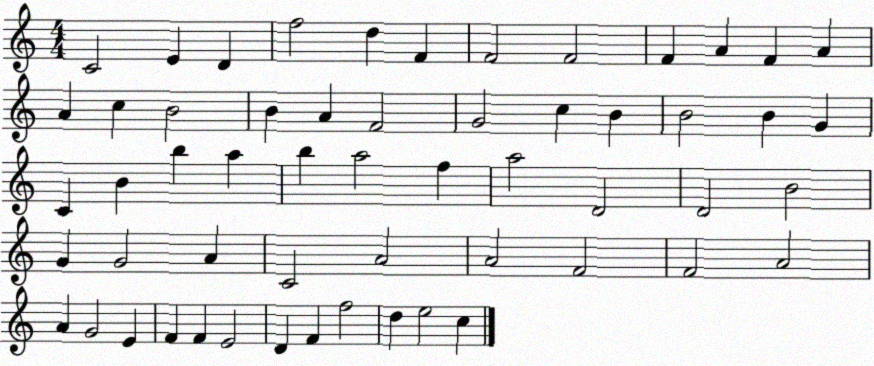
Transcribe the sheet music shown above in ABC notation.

X:1
T:
M:4/4
L:1/8
K:C
C4 E2 D2 | f4 d2 F2 | F4 F4 | F2 A2 F2 A2 |
A2 c2 B4 | B2 A2 F4 | G4 c2 B2 | B4 B2 G2 |
C2 B2 b2 a2 | b2 a4 f2 | a4 D4 | D4 B4 |
G2 G4 A2 | C4 A4 | A4 F4 | F4 A4 |
A2 G4 E2 | F2 F2 E4 | D2 F2 f4 | d2 e4 c2 |]